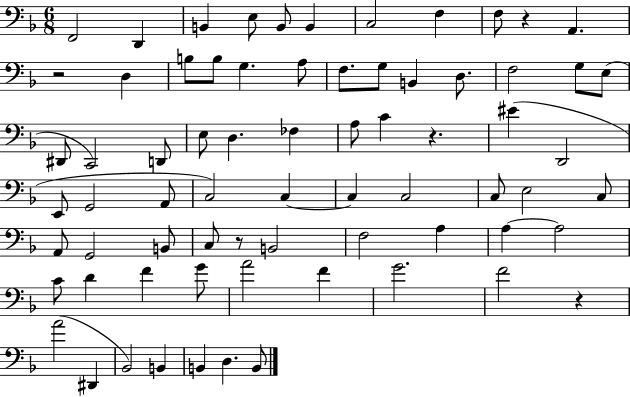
F2/h D2/q B2/q E3/e B2/e B2/q C3/h F3/q F3/e R/q A2/q. R/h D3/q B3/e B3/e G3/q. A3/e F3/e. G3/e B2/q D3/e. F3/h G3/e E3/e D#2/e C2/h D2/e E3/e D3/q. Fb3/q A3/e C4/q R/q. E#4/q D2/h E2/e G2/h A2/e C3/h C3/q C3/q C3/h C3/e E3/h C3/e A2/e G2/h B2/e C3/e R/e B2/h F3/h A3/q A3/q A3/h C4/e D4/q F4/q G4/e A4/h F4/q G4/h. F4/h R/q A4/h D#2/q Bb2/h B2/q B2/q D3/q. B2/e